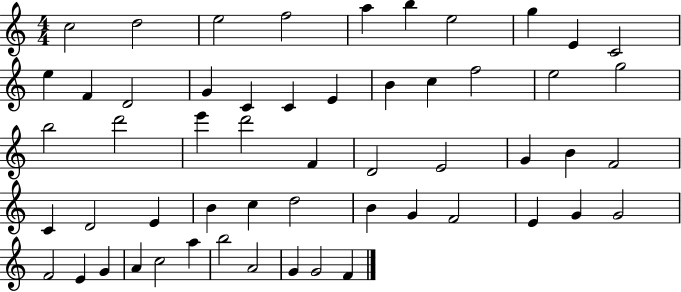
{
  \clef treble
  \numericTimeSignature
  \time 4/4
  \key c \major
  c''2 d''2 | e''2 f''2 | a''4 b''4 e''2 | g''4 e'4 c'2 | \break e''4 f'4 d'2 | g'4 c'4 c'4 e'4 | b'4 c''4 f''2 | e''2 g''2 | \break b''2 d'''2 | e'''4 d'''2 f'4 | d'2 e'2 | g'4 b'4 f'2 | \break c'4 d'2 e'4 | b'4 c''4 d''2 | b'4 g'4 f'2 | e'4 g'4 g'2 | \break f'2 e'4 g'4 | a'4 c''2 a''4 | b''2 a'2 | g'4 g'2 f'4 | \break \bar "|."
}